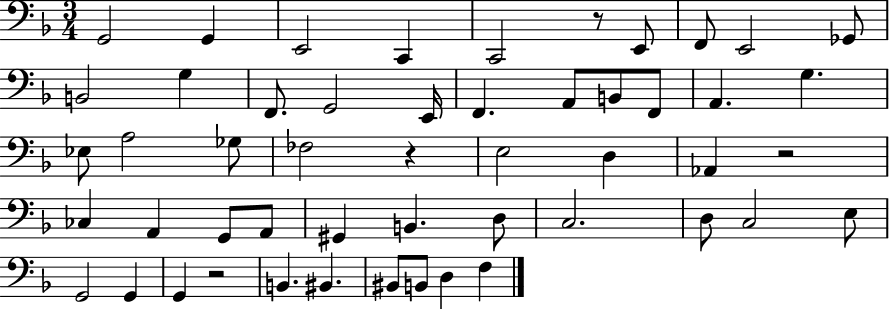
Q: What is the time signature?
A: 3/4